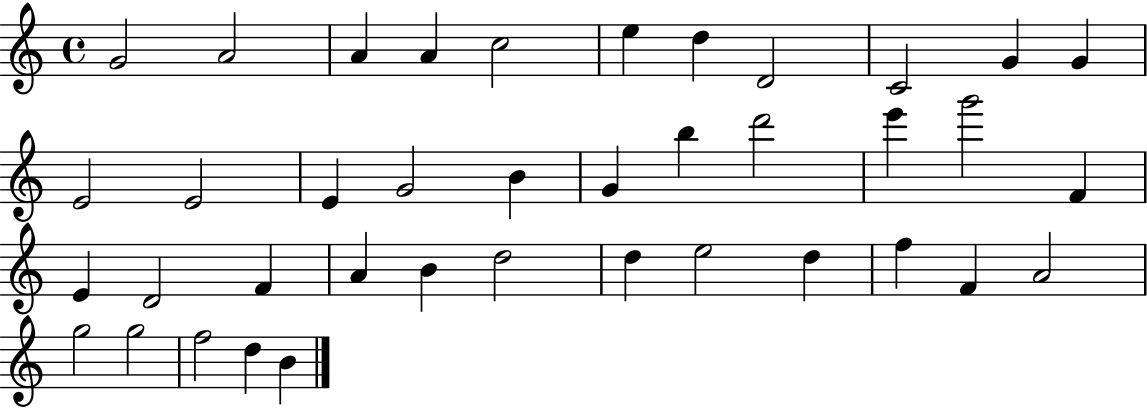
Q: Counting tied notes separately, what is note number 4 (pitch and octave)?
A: A4